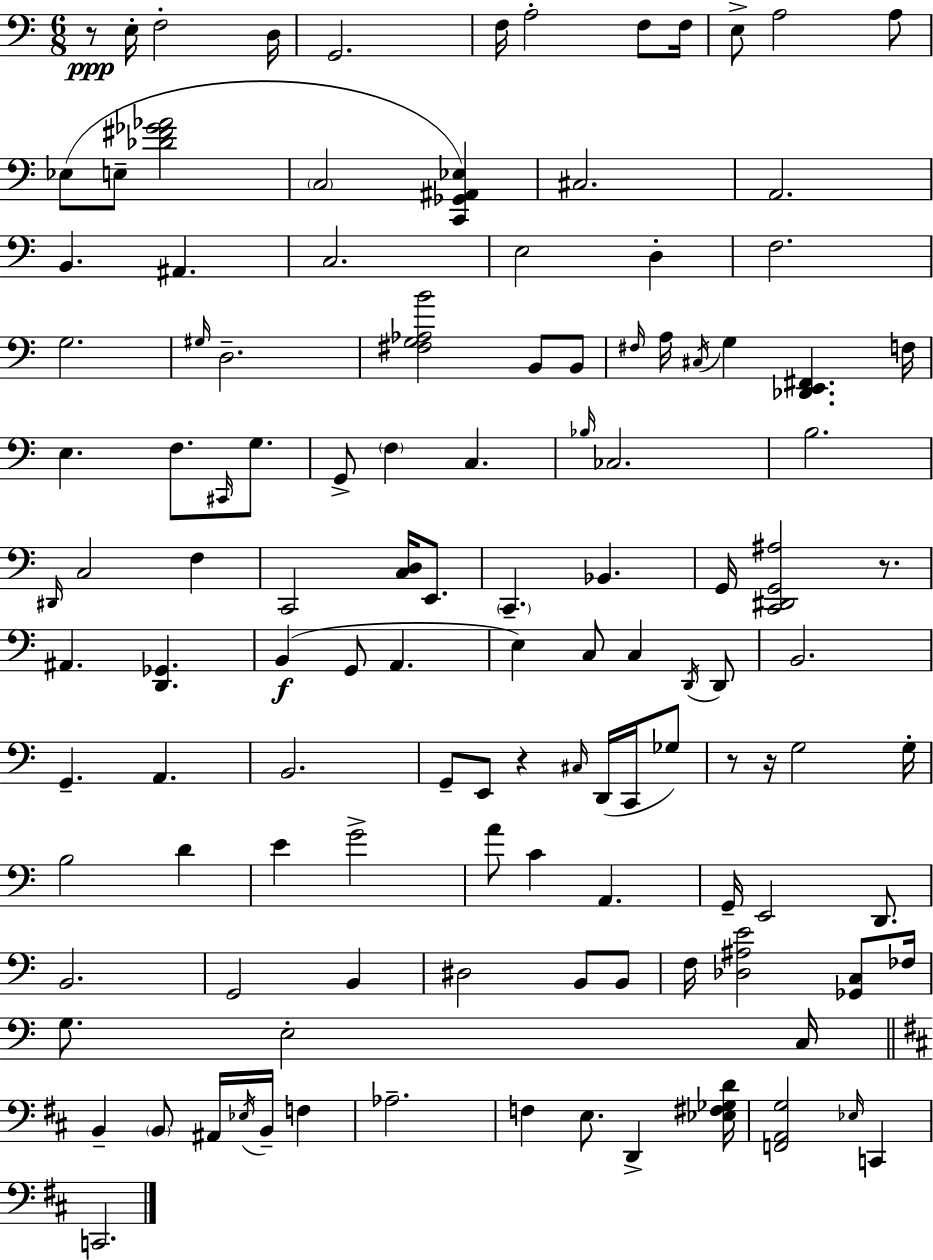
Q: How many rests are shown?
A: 5